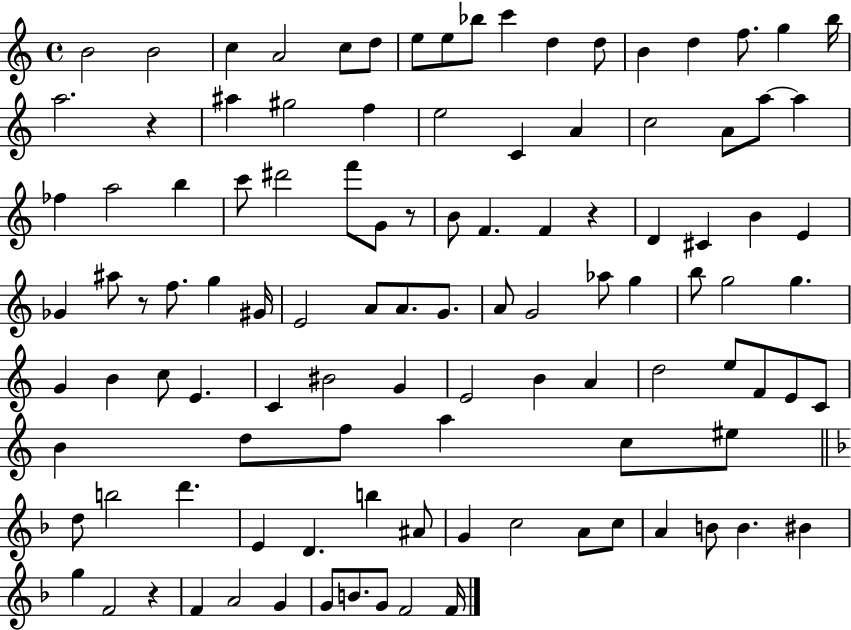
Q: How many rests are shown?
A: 5